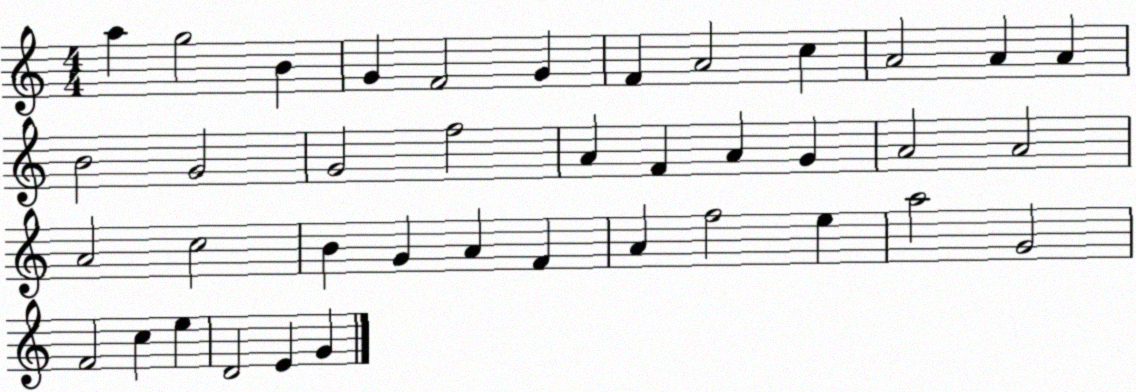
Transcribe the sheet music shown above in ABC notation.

X:1
T:
M:4/4
L:1/8
K:C
a2 g4 B2 | G2 F4 G2 | F2 A4 c2 | A4 A2 A2 |
B4 G4 | G4 f4 | A2 F2 A2 G2 | A4 A4 |
A4 c4 | B2 G2 A2 F2 | A2 f4 e2 | a4 G4 |
F4 c2 e2 | D4 E2 G2 |]